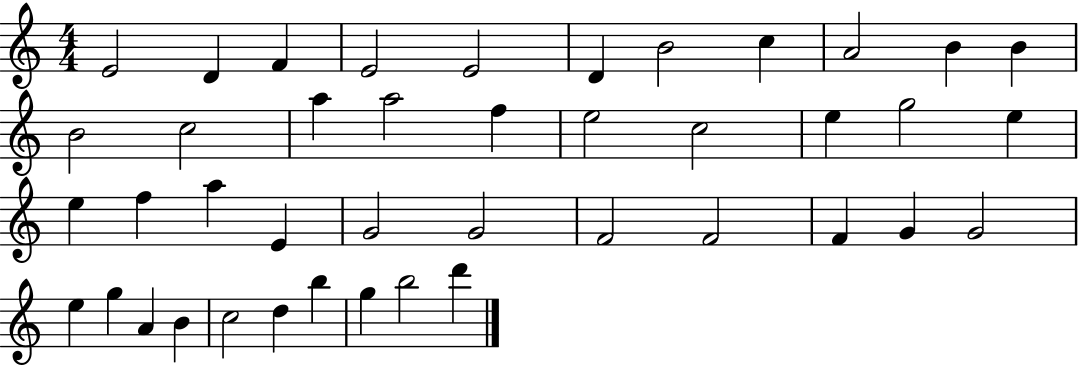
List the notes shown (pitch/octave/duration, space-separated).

E4/h D4/q F4/q E4/h E4/h D4/q B4/h C5/q A4/h B4/q B4/q B4/h C5/h A5/q A5/h F5/q E5/h C5/h E5/q G5/h E5/q E5/q F5/q A5/q E4/q G4/h G4/h F4/h F4/h F4/q G4/q G4/h E5/q G5/q A4/q B4/q C5/h D5/q B5/q G5/q B5/h D6/q